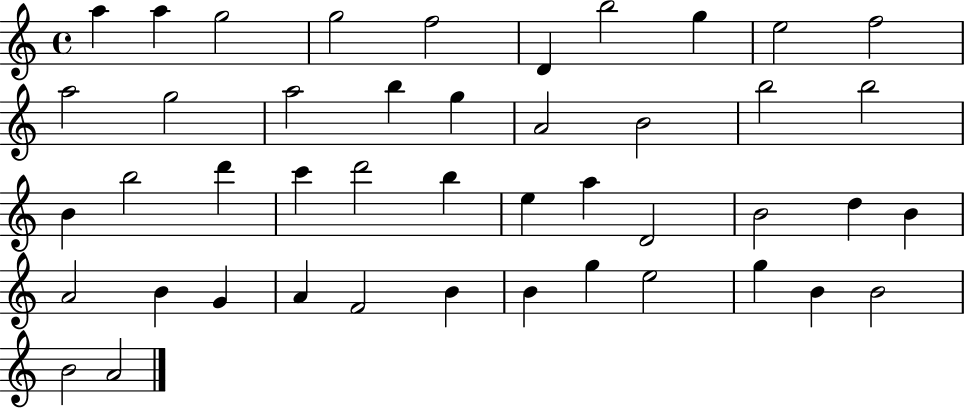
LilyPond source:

{
  \clef treble
  \time 4/4
  \defaultTimeSignature
  \key c \major
  a''4 a''4 g''2 | g''2 f''2 | d'4 b''2 g''4 | e''2 f''2 | \break a''2 g''2 | a''2 b''4 g''4 | a'2 b'2 | b''2 b''2 | \break b'4 b''2 d'''4 | c'''4 d'''2 b''4 | e''4 a''4 d'2 | b'2 d''4 b'4 | \break a'2 b'4 g'4 | a'4 f'2 b'4 | b'4 g''4 e''2 | g''4 b'4 b'2 | \break b'2 a'2 | \bar "|."
}